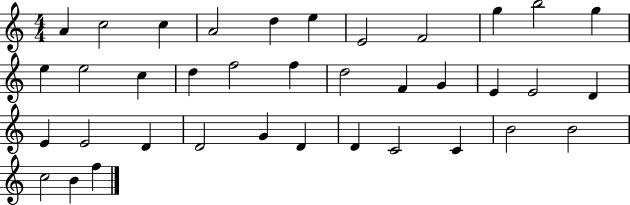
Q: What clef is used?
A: treble